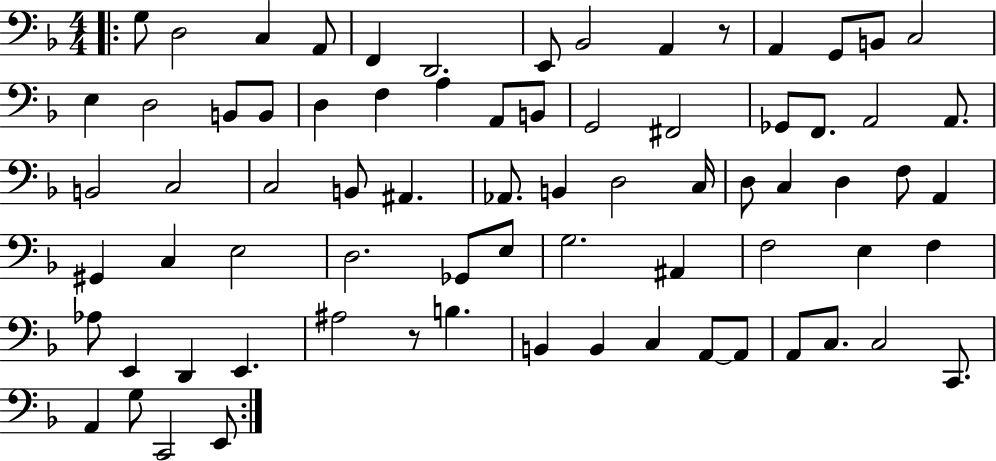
G3/e D3/h C3/q A2/e F2/q D2/h. E2/e Bb2/h A2/q R/e A2/q G2/e B2/e C3/h E3/q D3/h B2/e B2/e D3/q F3/q A3/q A2/e B2/e G2/h F#2/h Gb2/e F2/e. A2/h A2/e. B2/h C3/h C3/h B2/e A#2/q. Ab2/e. B2/q D3/h C3/s D3/e C3/q D3/q F3/e A2/q G#2/q C3/q E3/h D3/h. Gb2/e E3/e G3/h. A#2/q F3/h E3/q F3/q Ab3/e E2/q D2/q E2/q. A#3/h R/e B3/q. B2/q B2/q C3/q A2/e A2/e A2/e C3/e. C3/h C2/e. A2/q G3/e C2/h E2/e